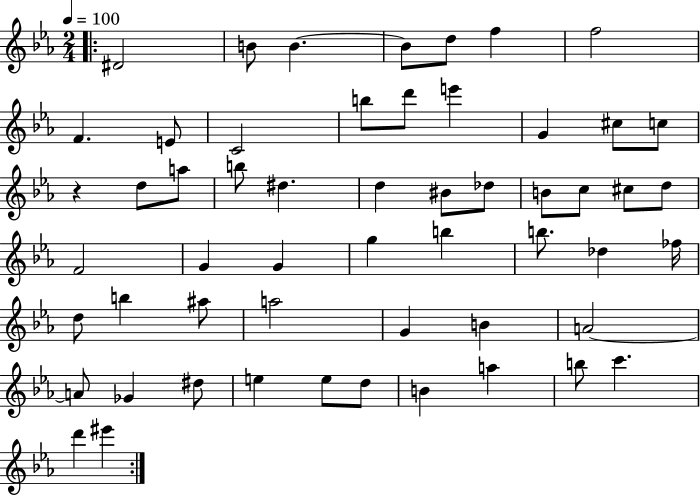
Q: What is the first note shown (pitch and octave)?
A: D#4